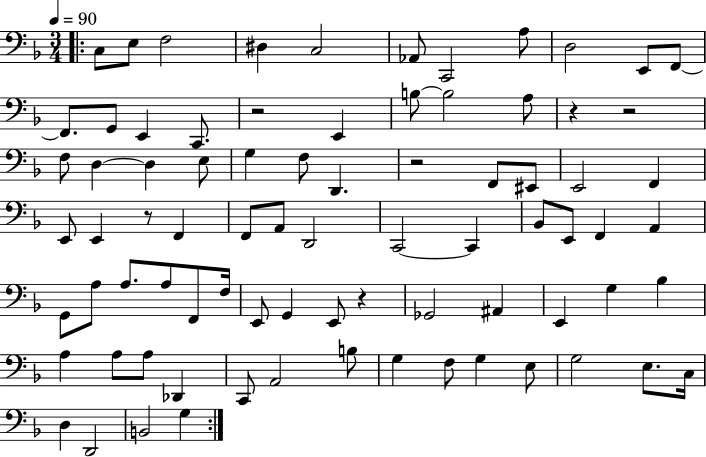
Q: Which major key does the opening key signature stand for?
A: F major